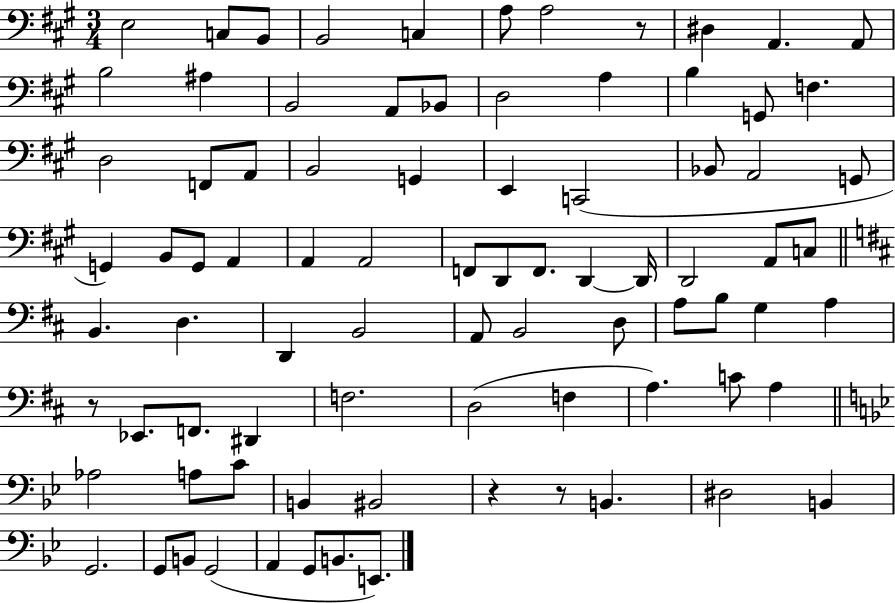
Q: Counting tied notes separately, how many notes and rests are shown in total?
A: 84